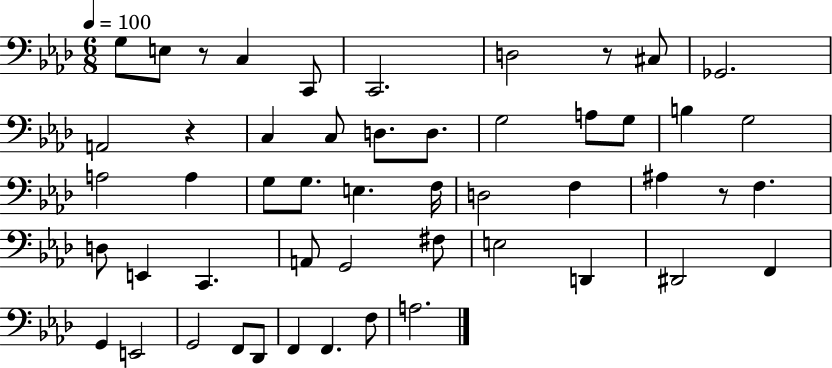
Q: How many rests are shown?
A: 4